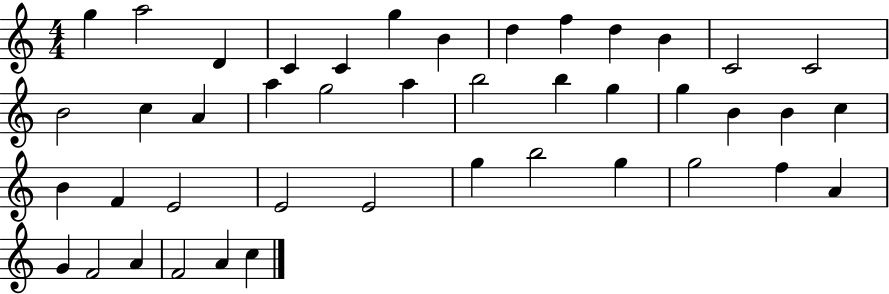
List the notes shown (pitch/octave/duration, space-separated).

G5/q A5/h D4/q C4/q C4/q G5/q B4/q D5/q F5/q D5/q B4/q C4/h C4/h B4/h C5/q A4/q A5/q G5/h A5/q B5/h B5/q G5/q G5/q B4/q B4/q C5/q B4/q F4/q E4/h E4/h E4/h G5/q B5/h G5/q G5/h F5/q A4/q G4/q F4/h A4/q F4/h A4/q C5/q